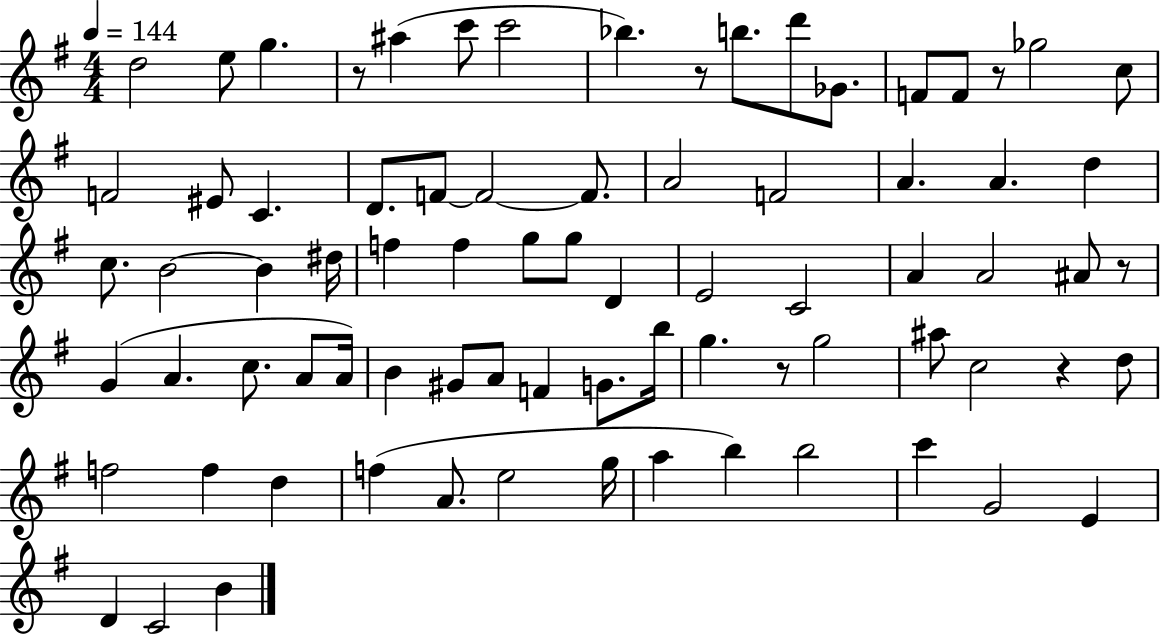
X:1
T:
M:4/4
L:1/8
Q:1/4=144
K:G
d4 e g3 | z (^a2 c' c'4 | _b3) z =b3/2 d' _G3/2 | =F =F z _g4 c |
=F4 ^E C3 | D3/2 =F- =F4- =F3/2 | A4 =F4 | A3 A3 d2 |
c3/2 B4- B2 ^d/2 | =f2 =f2 g g D2 | E4 C4 | A2 A4 ^A z |
(G2 A3 c3/2 A A/2) | B2 ^G A =F2 =G3/2 b/2 | g3 z g4 | ^a c4 z2 d |
=f4 =f2 d2 | (=f2 A3/2 e4 g/2 | a2 b2) b4 | c'2 G4 E2 |
D2 C4 B2 |]